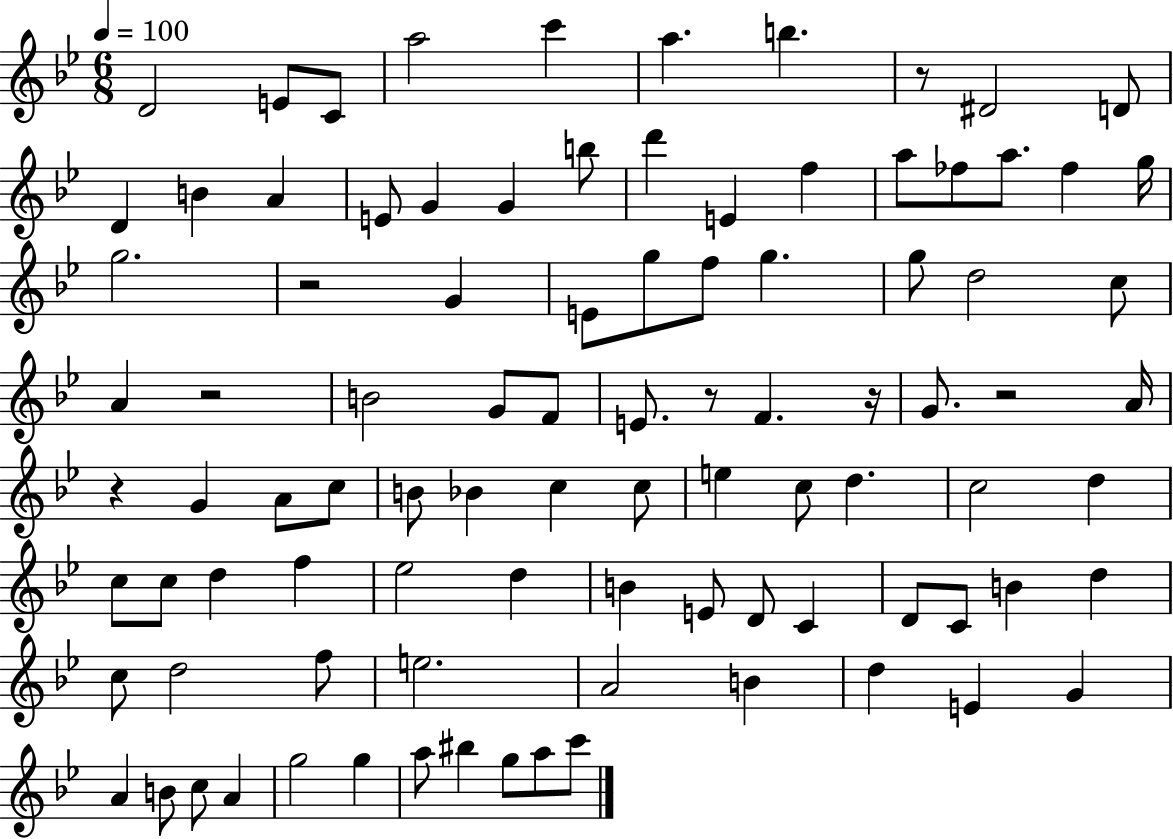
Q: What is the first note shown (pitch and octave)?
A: D4